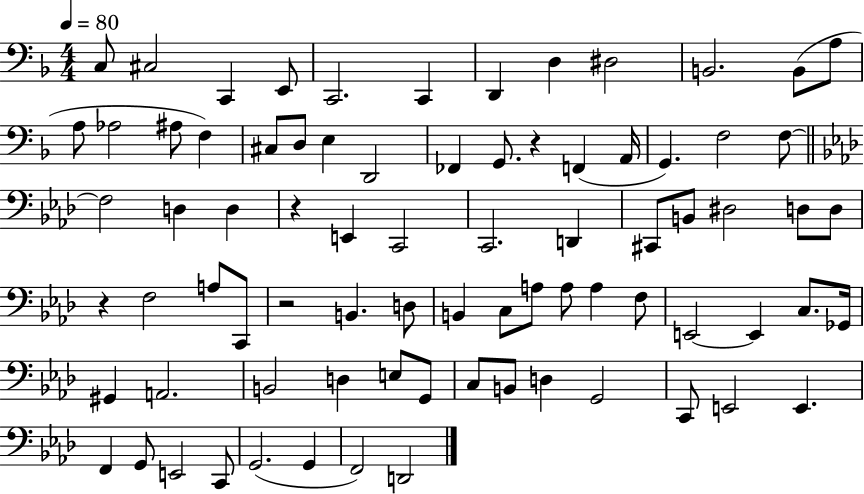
{
  \clef bass
  \numericTimeSignature
  \time 4/4
  \key f \major
  \tempo 4 = 80
  c8 cis2 c,4 e,8 | c,2. c,4 | d,4 d4 dis2 | b,2. b,8( a8 | \break a8 aes2 ais8 f4) | cis8 d8 e4 d,2 | fes,4 g,8. r4 f,4( a,16 | g,4.) f2 f8~ | \break \bar "||" \break \key aes \major f2 d4 d4 | r4 e,4 c,2 | c,2. d,4 | cis,8 b,8 dis2 d8 d8 | \break r4 f2 a8 c,8 | r2 b,4. d8 | b,4 c8 a8 a8 a4 f8 | e,2~ e,4 c8. ges,16 | \break gis,4 a,2. | b,2 d4 e8 g,8 | c8 b,8 d4 g,2 | c,8 e,2 e,4. | \break f,4 g,8 e,2 c,8 | g,2.( g,4 | f,2) d,2 | \bar "|."
}